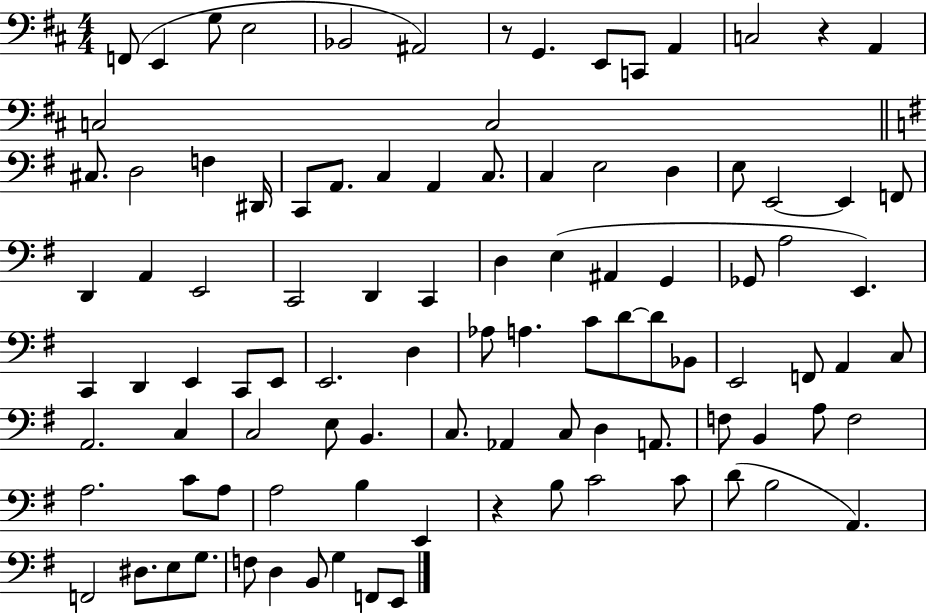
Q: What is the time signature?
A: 4/4